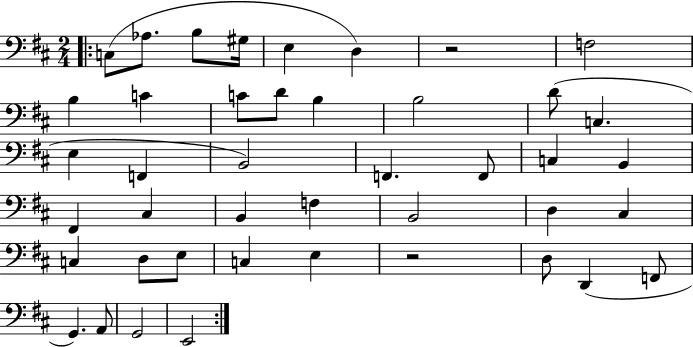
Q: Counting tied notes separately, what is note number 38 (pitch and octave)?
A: G2